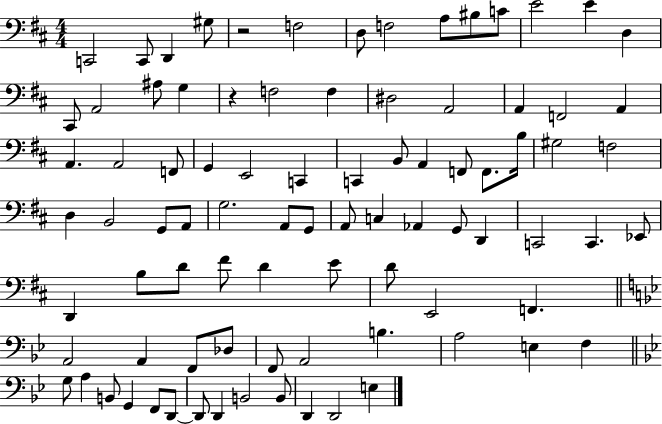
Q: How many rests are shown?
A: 2